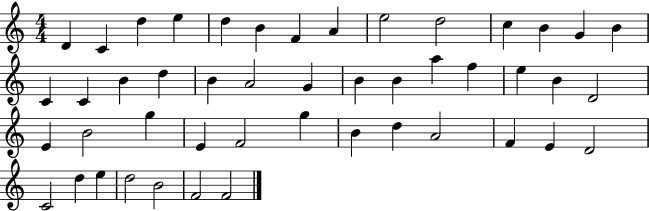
{
  \clef treble
  \numericTimeSignature
  \time 4/4
  \key c \major
  d'4 c'4 d''4 e''4 | d''4 b'4 f'4 a'4 | e''2 d''2 | c''4 b'4 g'4 b'4 | \break c'4 c'4 b'4 d''4 | b'4 a'2 g'4 | b'4 b'4 a''4 f''4 | e''4 b'4 d'2 | \break e'4 b'2 g''4 | e'4 f'2 g''4 | b'4 d''4 a'2 | f'4 e'4 d'2 | \break c'2 d''4 e''4 | d''2 b'2 | f'2 f'2 | \bar "|."
}